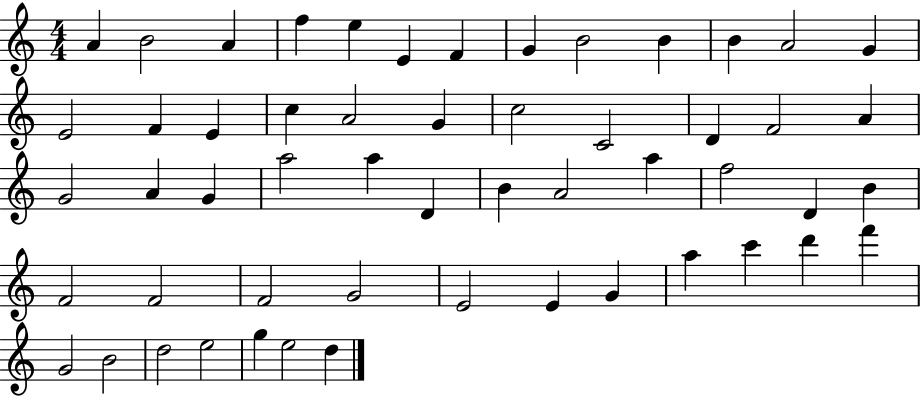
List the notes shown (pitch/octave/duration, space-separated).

A4/q B4/h A4/q F5/q E5/q E4/q F4/q G4/q B4/h B4/q B4/q A4/h G4/q E4/h F4/q E4/q C5/q A4/h G4/q C5/h C4/h D4/q F4/h A4/q G4/h A4/q G4/q A5/h A5/q D4/q B4/q A4/h A5/q F5/h D4/q B4/q F4/h F4/h F4/h G4/h E4/h E4/q G4/q A5/q C6/q D6/q F6/q G4/h B4/h D5/h E5/h G5/q E5/h D5/q